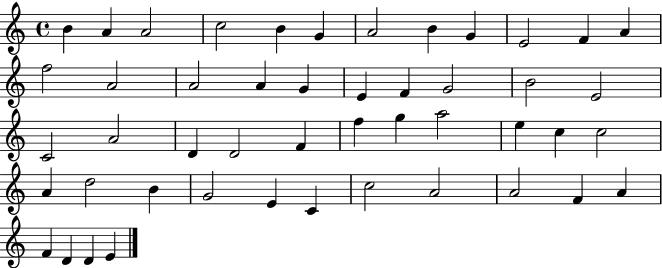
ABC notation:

X:1
T:
M:C
L:1/8
K:C
B2 A2 A4 | c4 B2 G2 | A4 B2 G2 | E4 F2 A2 |
f4 A4 | A4 A2 G2 | E2 F2 G4 | B4 E4 |
C4 A4 | D2 D4 F2 | f2 g2 a4 | e2 c2 c4 |
A2 d4 B2 | G4 E2 C2 | c4 A4 | A4 F2 A2 |
F2 D2 D2 E2 |]